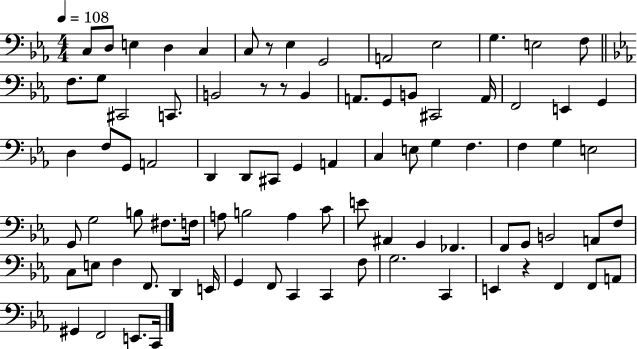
C3/e D3/e E3/q D3/q C3/q C3/e R/e Eb3/q G2/h A2/h Eb3/h G3/q. E3/h F3/e F3/e. G3/e C#2/h C2/e. B2/h R/e R/e B2/q A2/e. G2/e B2/e C#2/h A2/s F2/h E2/q G2/q D3/q F3/e G2/e A2/h D2/q D2/e C#2/e G2/q A2/q C3/q E3/e G3/q F3/q. F3/q G3/q E3/h G2/e G3/h B3/e F#3/e. F3/s A3/e B3/h A3/q C4/e E4/e A#2/q G2/q Fb2/q. F2/e G2/e B2/h A2/e F3/e C3/e E3/e F3/q F2/e. D2/q E2/s G2/q F2/e C2/q C2/q F3/e G3/h. C2/q E2/q R/q F2/q F2/e A2/e G#2/q F2/h E2/e. C2/s